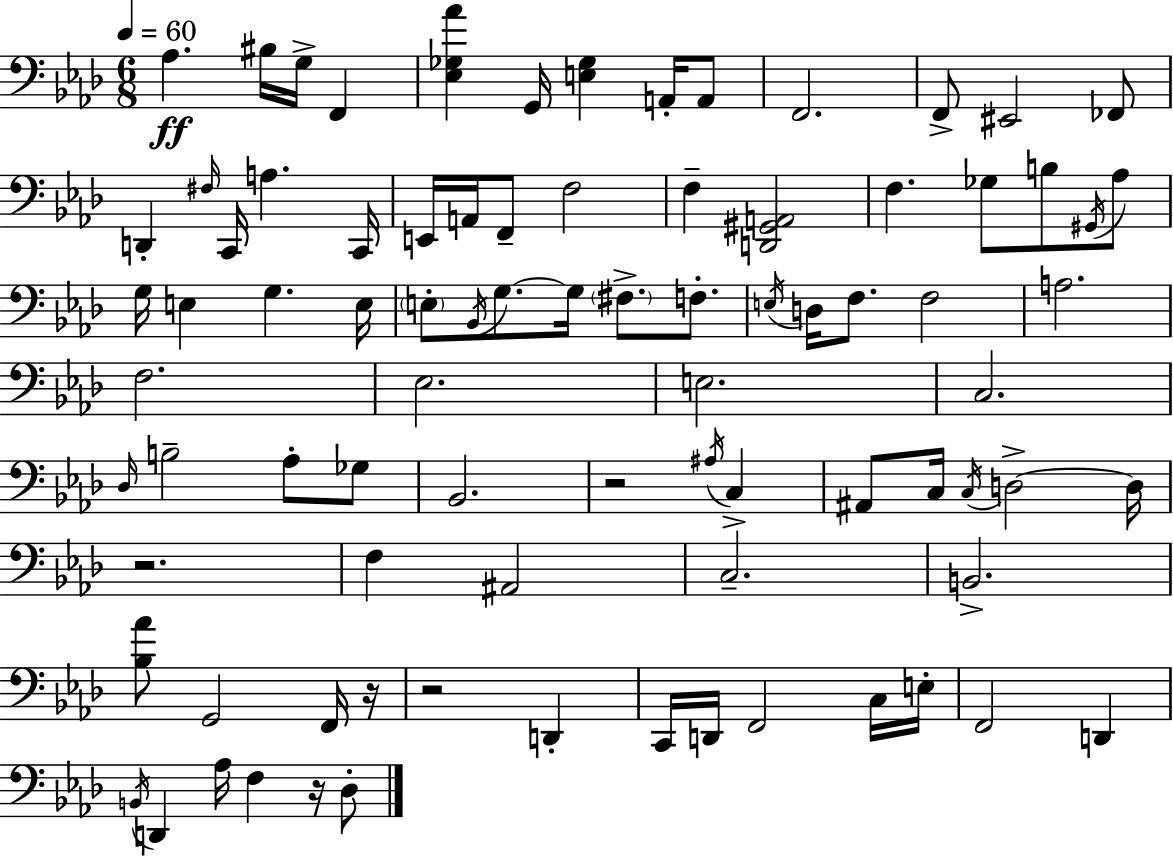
Ab3/q. B#3/s G3/s F2/q [Eb3,Gb3,Ab4]/q G2/s [E3,Gb3]/q A2/s A2/e F2/h. F2/e E#2/h Fb2/e D2/q {F#3/s} C2/s A3/q. C2/s E2/s A2/s F2/e F3/h F3/q [D2,G#2,A2]/h F3/q. Gb3/e B3/e {G#2/s} Ab3/e G3/s E3/q G3/q. E3/s E3/e {Bb2/s} G3/e. G3/s F#3/e. F3/e. {E3/s} D3/s F3/e. F3/h A3/h. F3/h. Eb3/h. E3/h. C3/h. {Db3/s} B3/h Ab3/e Gb3/e Bb2/h. R/h {A#3/s} C3/q A#2/e C3/s {C3/s} D3/h D3/s R/h. F3/q A#2/h C3/h. B2/h. [Bb3,Ab4]/e G2/h F2/s R/s R/h D2/q C2/s D2/s F2/h C3/s E3/s F2/h D2/q {B2/s} D2/q Ab3/s F3/q R/s Db3/e